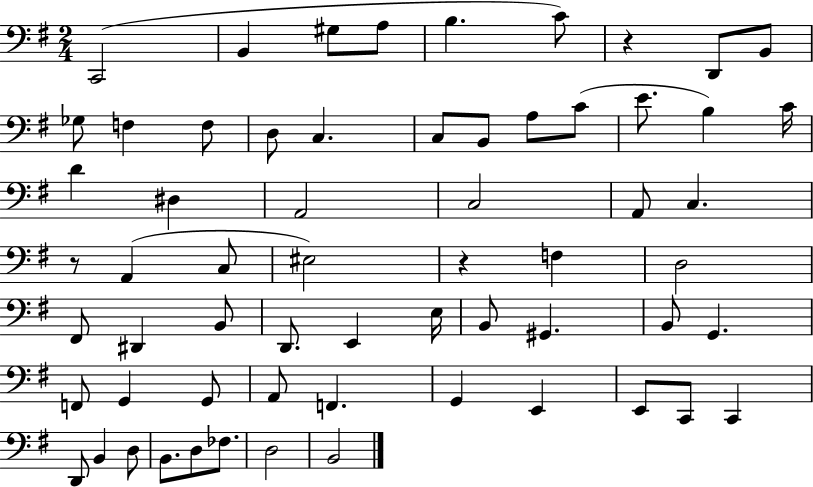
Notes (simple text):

C2/h B2/q G#3/e A3/e B3/q. C4/e R/q D2/e B2/e Gb3/e F3/q F3/e D3/e C3/q. C3/e B2/e A3/e C4/e E4/e. B3/q C4/s D4/q D#3/q A2/h C3/h A2/e C3/q. R/e A2/q C3/e E#3/h R/q F3/q D3/h F#2/e D#2/q B2/e D2/e. E2/q E3/s B2/e G#2/q. B2/e G2/q. F2/e G2/q G2/e A2/e F2/q. G2/q E2/q E2/e C2/e C2/q D2/e B2/q D3/e B2/e. D3/e Fb3/e. D3/h B2/h